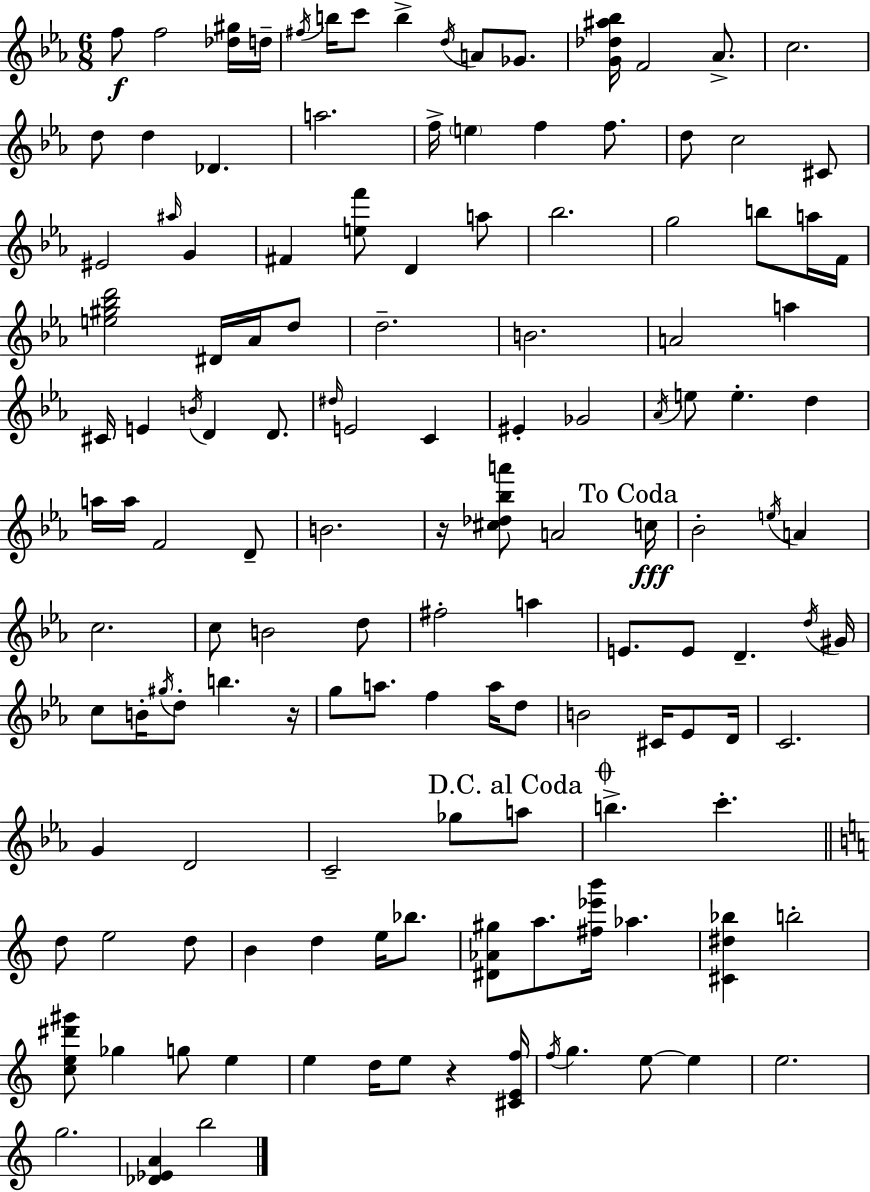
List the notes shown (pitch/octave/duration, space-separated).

F5/e F5/h [Db5,G#5]/s D5/s {F#5/s} B5/s C6/e B5/q {D5/s} A4/e Gb4/e. [G4,Db5,A#5,Bb5]/s F4/h Ab4/e. C5/h. D5/e D5/q Db4/q. A5/h. F5/s E5/q F5/q F5/e. D5/e C5/h C#4/e E#4/h {A#5/s} G4/q F#4/q [E5,F6]/e D4/q A5/e Bb5/h. G5/h B5/e A5/s F4/s [E5,G#5,Bb5,D6]/h D#4/s Ab4/s D5/e D5/h. B4/h. A4/h A5/q C#4/s E4/q {B4/s} D4/q D4/e. {D#5/s} E4/h C4/q E#4/q Gb4/h {Ab4/s} E5/e E5/q. D5/q A5/s A5/s F4/h D4/e B4/h. R/s [C#5,Db5,Bb5,A6]/e A4/h C5/s Bb4/h {E5/s} A4/q C5/h. C5/e B4/h D5/e F#5/h A5/q E4/e. E4/e D4/q. {D5/s} G#4/s C5/e B4/s {G#5/s} D5/e B5/q. R/s G5/e A5/e. F5/q A5/s D5/e B4/h C#4/s Eb4/e D4/s C4/h. G4/q D4/h C4/h Gb5/e A5/e B5/q. C6/q. D5/e E5/h D5/e B4/q D5/q E5/s Bb5/e. [D#4,Ab4,G#5]/e A5/e. [F#5,Eb6,B6]/s Ab5/q. [C#4,D#5,Bb5]/q B5/h [C5,E5,D#6,G#6]/e Gb5/q G5/e E5/q E5/q D5/s E5/e R/q [C#4,E4,F5]/s {F5/s} G5/q. E5/e E5/q E5/h. G5/h. [Db4,Eb4,A4]/q B5/h